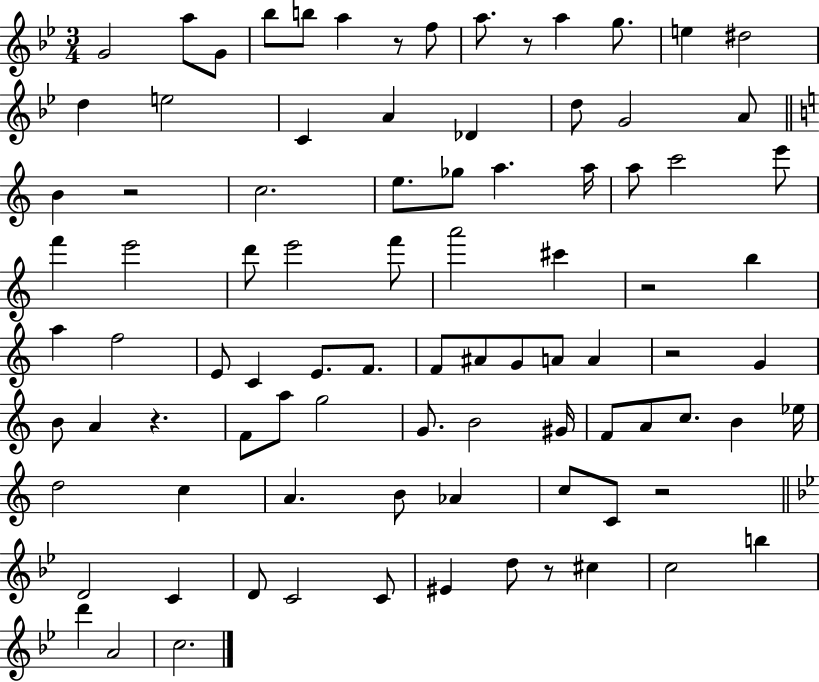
X:1
T:
M:3/4
L:1/8
K:Bb
G4 a G | b =b a2 z f | a3/2 z a2 g3/2 | =e2 ^d4 |
d2 =e4 | C2 A2 _D2 | d G4 A ||
K:C
B2 z4 | c6 | e3/2 _g a3 a/2 | a c'4 e' |
f'2 e'4 | d' e'4 f' | a'4 ^c'2 | z4 b2 |
a2 f4 | E C2 E3/2 F3/2 | F ^A G =A =A2 | z4 G2 |
B A2 z3 | F a g4 | G3/2 B4 ^G/2 | F A c3/2 B2 _e/2 |
d4 c2 | A3 B _A2 | c C z4 ||
K:Bb
D4 C2 | D C4 C | ^E2 d z ^c2 | c4 =b2 |
d'2 A4 | c6 |]